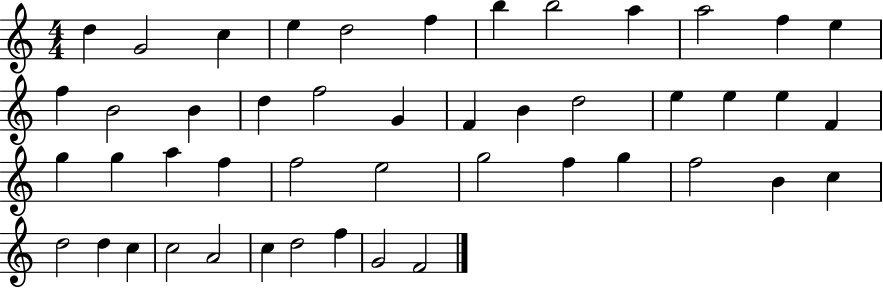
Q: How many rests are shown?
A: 0